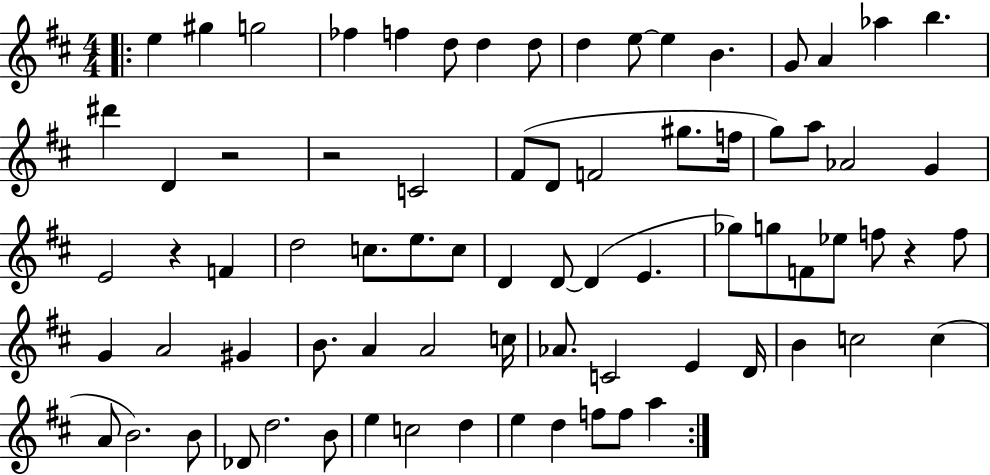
E5/q G#5/q G5/h Fb5/q F5/q D5/e D5/q D5/e D5/q E5/e E5/q B4/q. G4/e A4/q Ab5/q B5/q. D#6/q D4/q R/h R/h C4/h F#4/e D4/e F4/h G#5/e. F5/s G5/e A5/e Ab4/h G4/q E4/h R/q F4/q D5/h C5/e. E5/e. C5/e D4/q D4/e D4/q E4/q. Gb5/e G5/e F4/e Eb5/e F5/e R/q F5/e G4/q A4/h G#4/q B4/e. A4/q A4/h C5/s Ab4/e. C4/h E4/q D4/s B4/q C5/h C5/q A4/e B4/h. B4/e Db4/e D5/h. B4/e E5/q C5/h D5/q E5/q D5/q F5/e F5/e A5/q